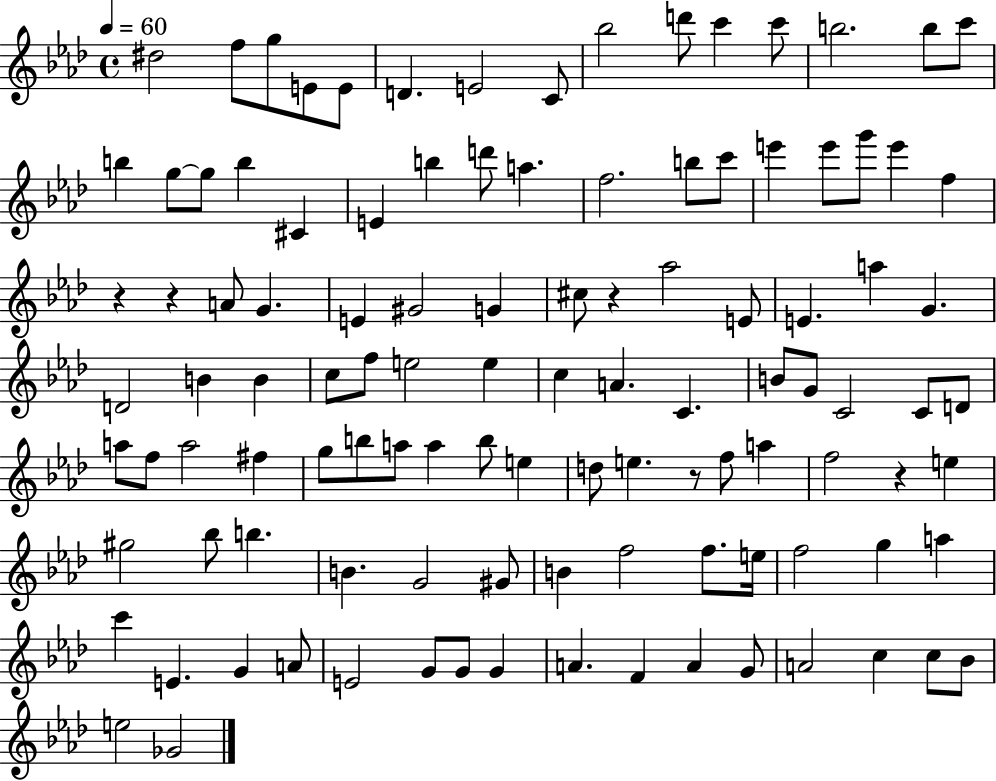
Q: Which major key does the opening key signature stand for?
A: Ab major